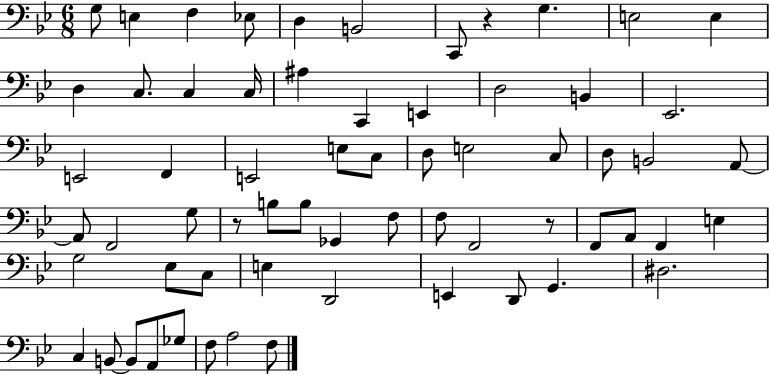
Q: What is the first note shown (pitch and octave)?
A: G3